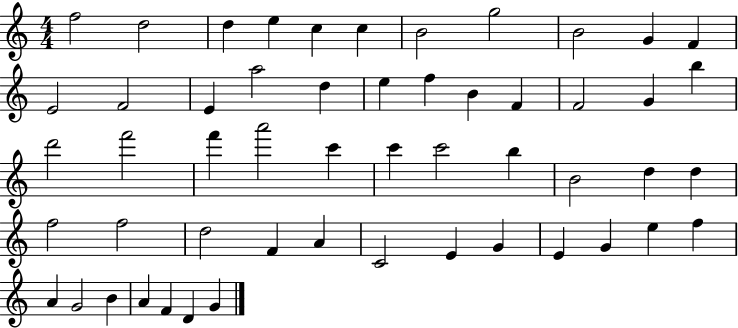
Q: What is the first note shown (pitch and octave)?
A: F5